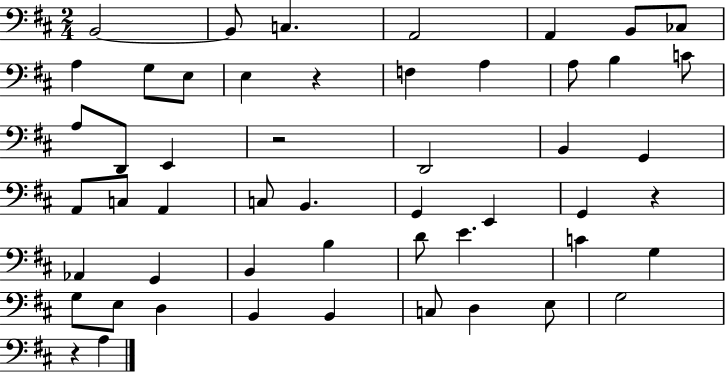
X:1
T:
M:2/4
L:1/8
K:D clef=bass
B,,4- | B,, =C,3 | A,,4 | A,,2 B,, _C, |
A,2 G, E, | E,2 z2 | =F,2 A,2 | A, B,2 =C |
A, D,, E,,2 | z4 | D,,4 | B,,2 G,,2 |
A,, =C, A,,2 | =C, B,,3 | G,,2 E,,2 | G,,2 z2 |
_A,,2 G,,2 | B,,2 B,2 | D E3 | =C2 G,2 |
G, E, D,2 | B,,2 B,,2 | =C, D,2 E, | G,4 |
z2 A,2 |]